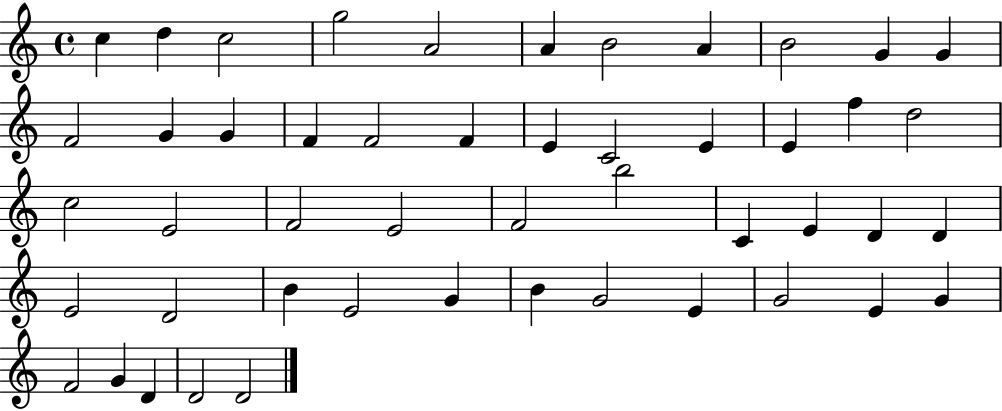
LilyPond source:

{
  \clef treble
  \time 4/4
  \defaultTimeSignature
  \key c \major
  c''4 d''4 c''2 | g''2 a'2 | a'4 b'2 a'4 | b'2 g'4 g'4 | \break f'2 g'4 g'4 | f'4 f'2 f'4 | e'4 c'2 e'4 | e'4 f''4 d''2 | \break c''2 e'2 | f'2 e'2 | f'2 b''2 | c'4 e'4 d'4 d'4 | \break e'2 d'2 | b'4 e'2 g'4 | b'4 g'2 e'4 | g'2 e'4 g'4 | \break f'2 g'4 d'4 | d'2 d'2 | \bar "|."
}